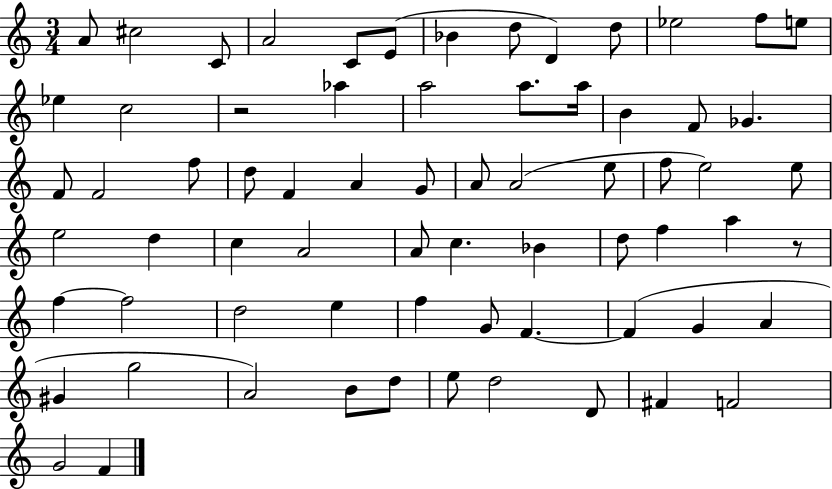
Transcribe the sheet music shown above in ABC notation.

X:1
T:
M:3/4
L:1/8
K:C
A ^c4 =C | A4 C (E | _B2 d D2) d | _e4 f =e |
_e2 c4 | z4 _a2 | a4 a3/2 a/2 | B2 F _G3 |
F F4 f | d F2 A2 G | A (A4 e | f e4) e |
e4 d2 | c2 A4 | A c3 _B2 | d f2 a2 z |
f2- f4 | d4 e2 | f2 G F3- | (F2 G2 A2 |
^G2 =g4 | A4) B d | e d4 D | ^F2 =F4 |
G4 F2 |]